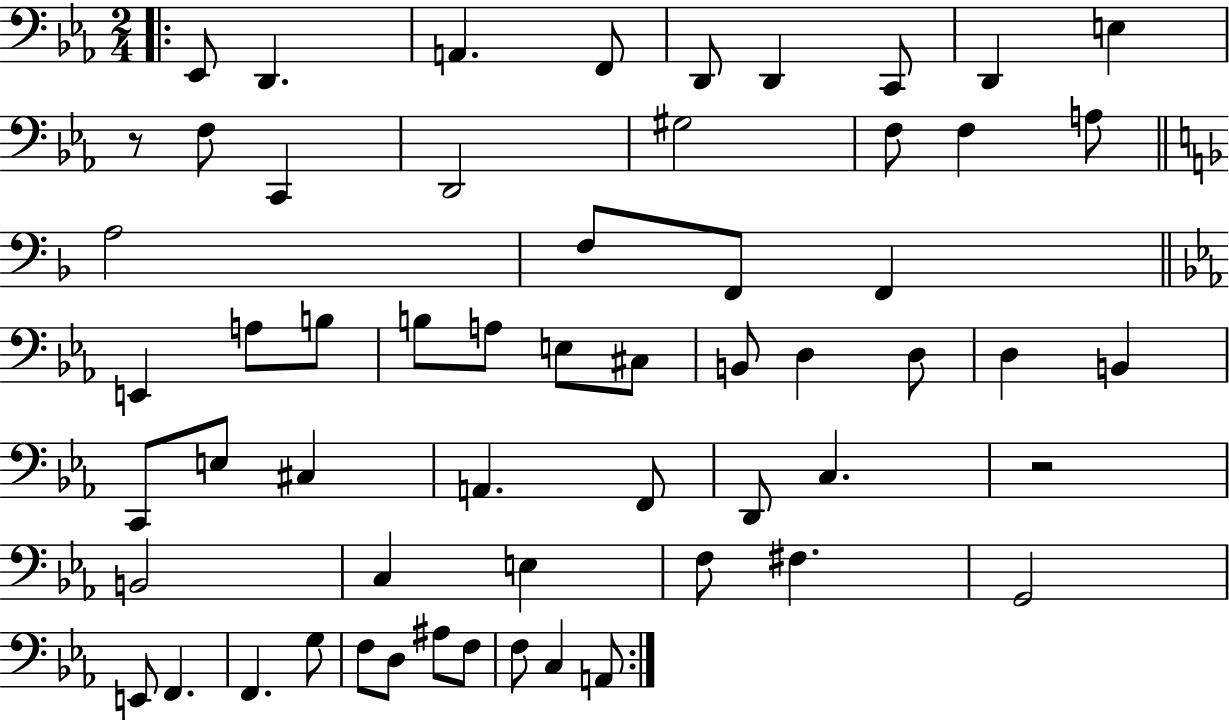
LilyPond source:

{
  \clef bass
  \numericTimeSignature
  \time 2/4
  \key ees \major
  \repeat volta 2 { \bar ".|:" ees,8 d,4. | a,4. f,8 | d,8 d,4 c,8 | d,4 e4 | \break r8 f8 c,4 | d,2 | gis2 | f8 f4 a8 | \break \bar "||" \break \key f \major a2 | f8 f,8 f,4 | \bar "||" \break \key c \minor e,4 a8 b8 | b8 a8 e8 cis8 | b,8 d4 d8 | d4 b,4 | \break c,8 e8 cis4 | a,4. f,8 | d,8 c4. | r2 | \break b,2 | c4 e4 | f8 fis4. | g,2 | \break e,8 f,4. | f,4. g8 | f8 d8 ais8 f8 | f8 c4 a,8 | \break }
}